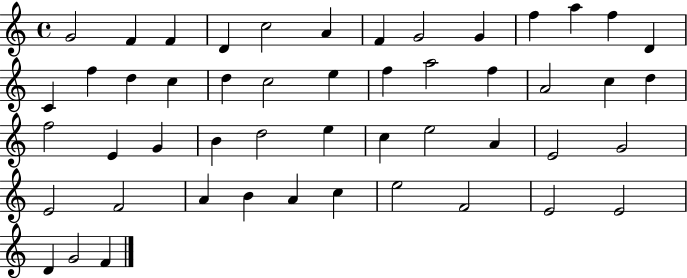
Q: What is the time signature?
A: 4/4